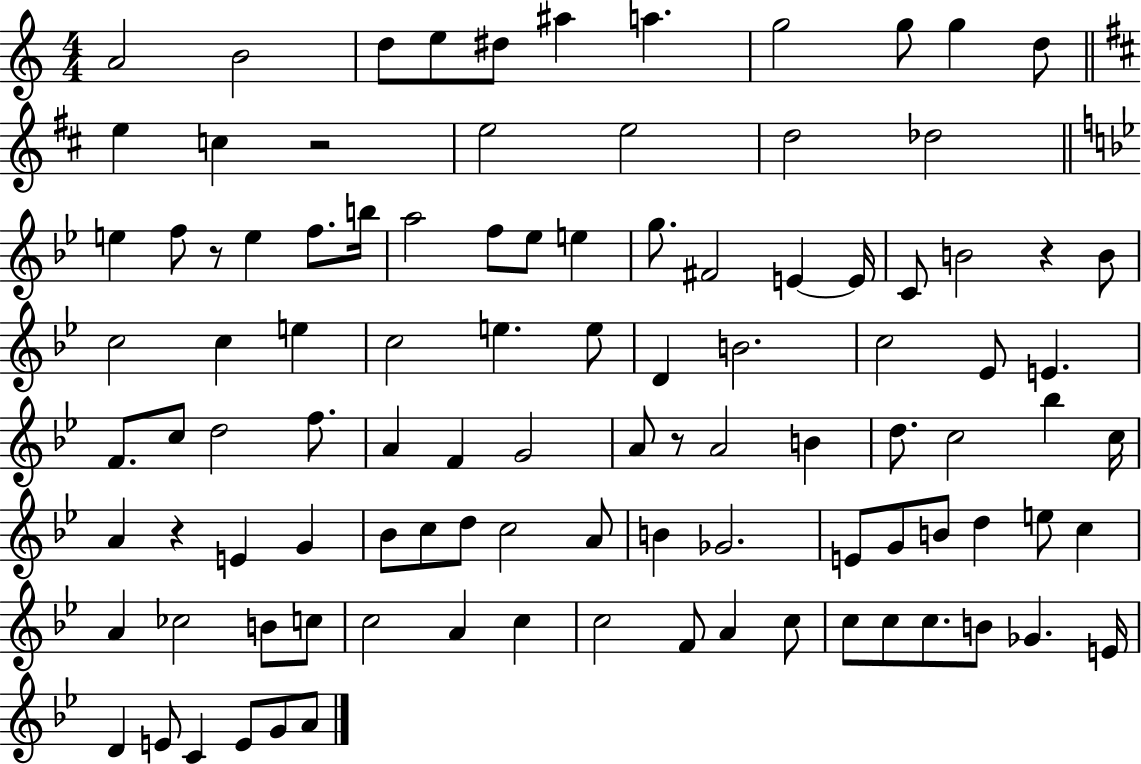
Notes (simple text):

A4/h B4/h D5/e E5/e D#5/e A#5/q A5/q. G5/h G5/e G5/q D5/e E5/q C5/q R/h E5/h E5/h D5/h Db5/h E5/q F5/e R/e E5/q F5/e. B5/s A5/h F5/e Eb5/e E5/q G5/e. F#4/h E4/q E4/s C4/e B4/h R/q B4/e C5/h C5/q E5/q C5/h E5/q. E5/e D4/q B4/h. C5/h Eb4/e E4/q. F4/e. C5/e D5/h F5/e. A4/q F4/q G4/h A4/e R/e A4/h B4/q D5/e. C5/h Bb5/q C5/s A4/q R/q E4/q G4/q Bb4/e C5/e D5/e C5/h A4/e B4/q Gb4/h. E4/e G4/e B4/e D5/q E5/e C5/q A4/q Cb5/h B4/e C5/e C5/h A4/q C5/q C5/h F4/e A4/q C5/e C5/e C5/e C5/e. B4/e Gb4/q. E4/s D4/q E4/e C4/q E4/e G4/e A4/e